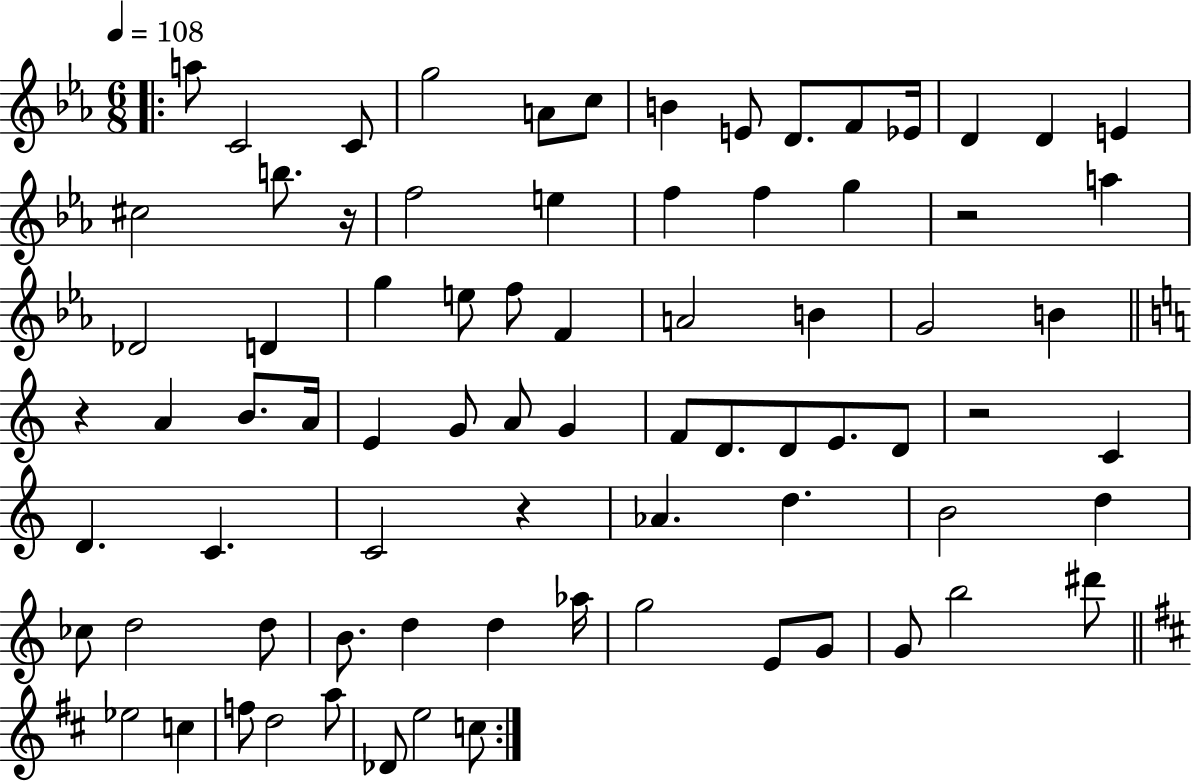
X:1
T:
M:6/8
L:1/8
Q:1/4=108
K:Eb
|: =a C4 C | g4 =A c | =B2 =E D3/2 F _E/2 | D2 D2 =E2 |
^c4 =b3/2 z/2 | f4 =e2 | f2 f2 g2 | z4 =a2 |
_D4 =D2 | g2 =e f F2 | =A4 =B2 | G4 =B2 ||
K:Am
z2 A2 B3/2 A/2 | E2 G A G2 | F D3/2 D E3/2 D | z4 C2 |
D3 C3 | C4 z2 | _A3 d3 | B4 d2 |
_c d4 d | B3/2 d2 d2 _a/2 | g4 E G | G b4 ^d' ||
K:Bm
_e4 =c2 | =f d4 a | _D e4 =c :|